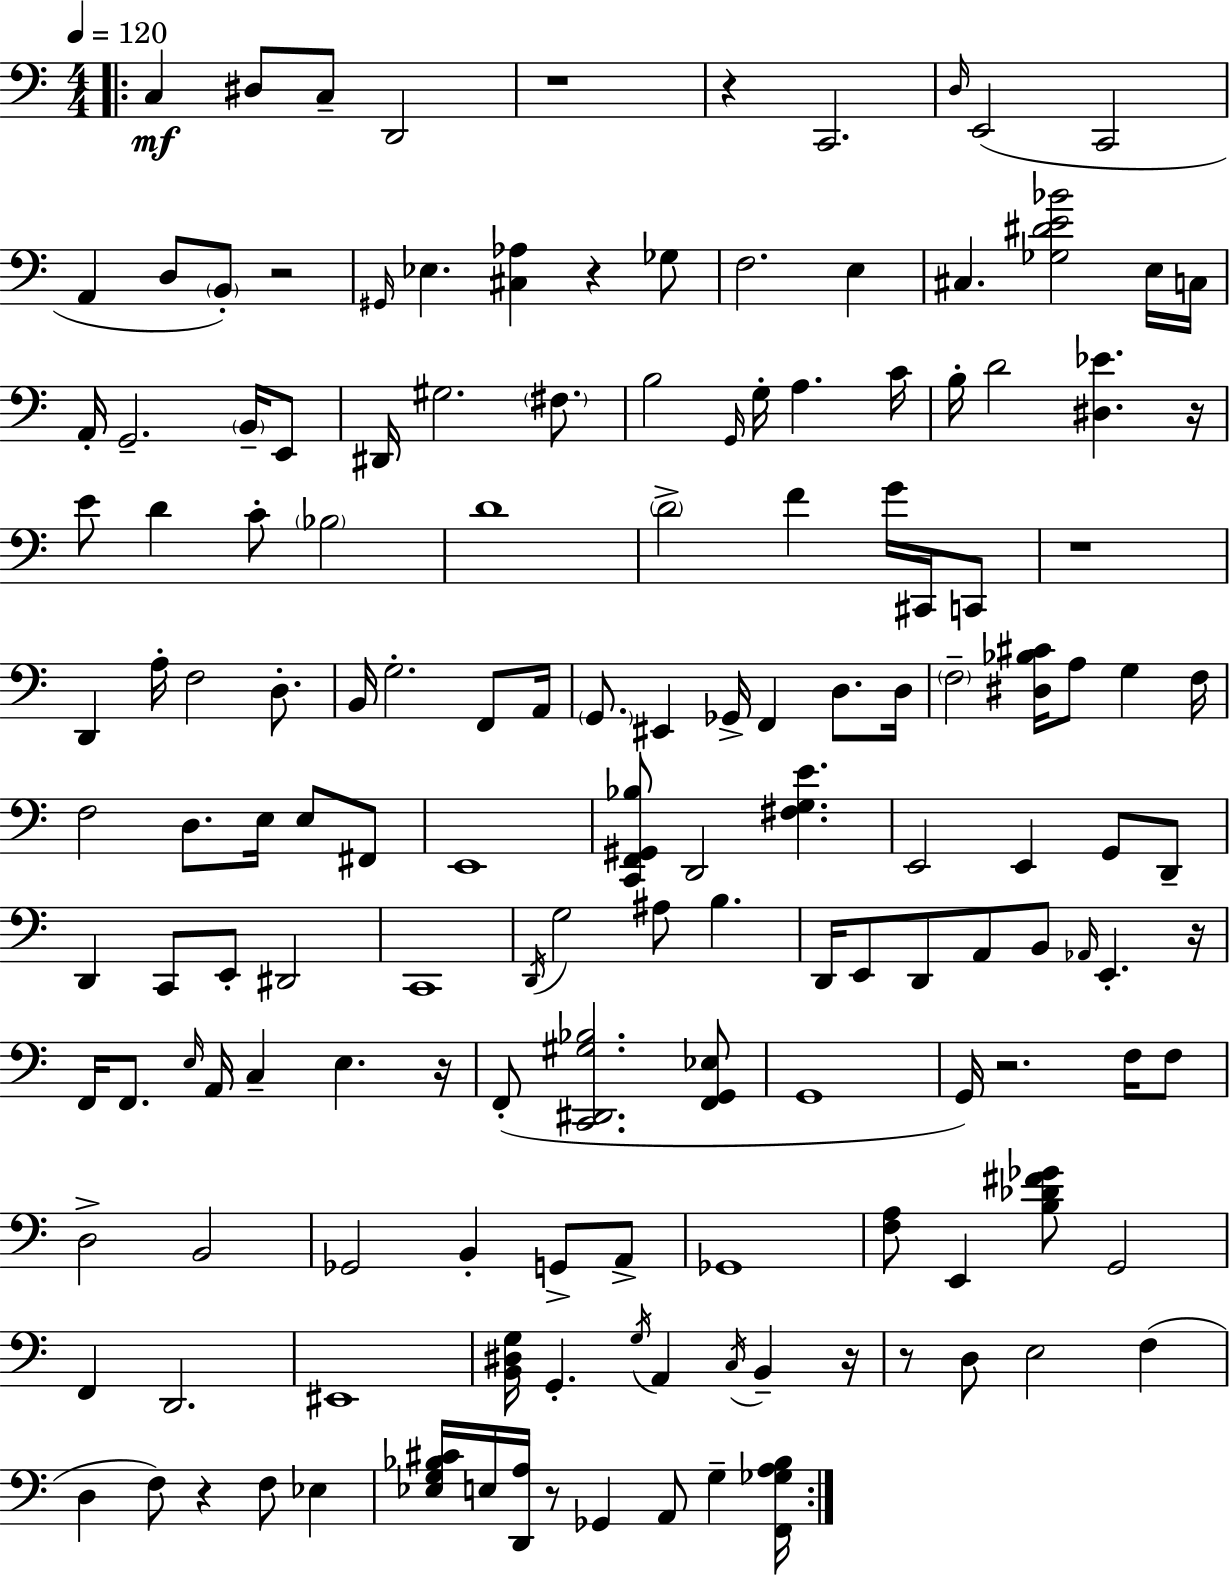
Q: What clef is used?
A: bass